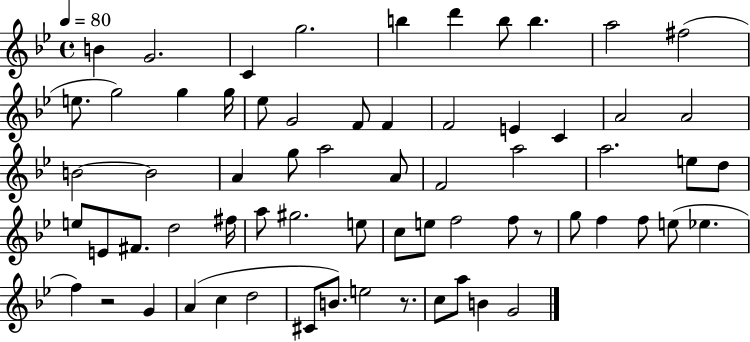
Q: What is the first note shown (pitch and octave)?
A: B4